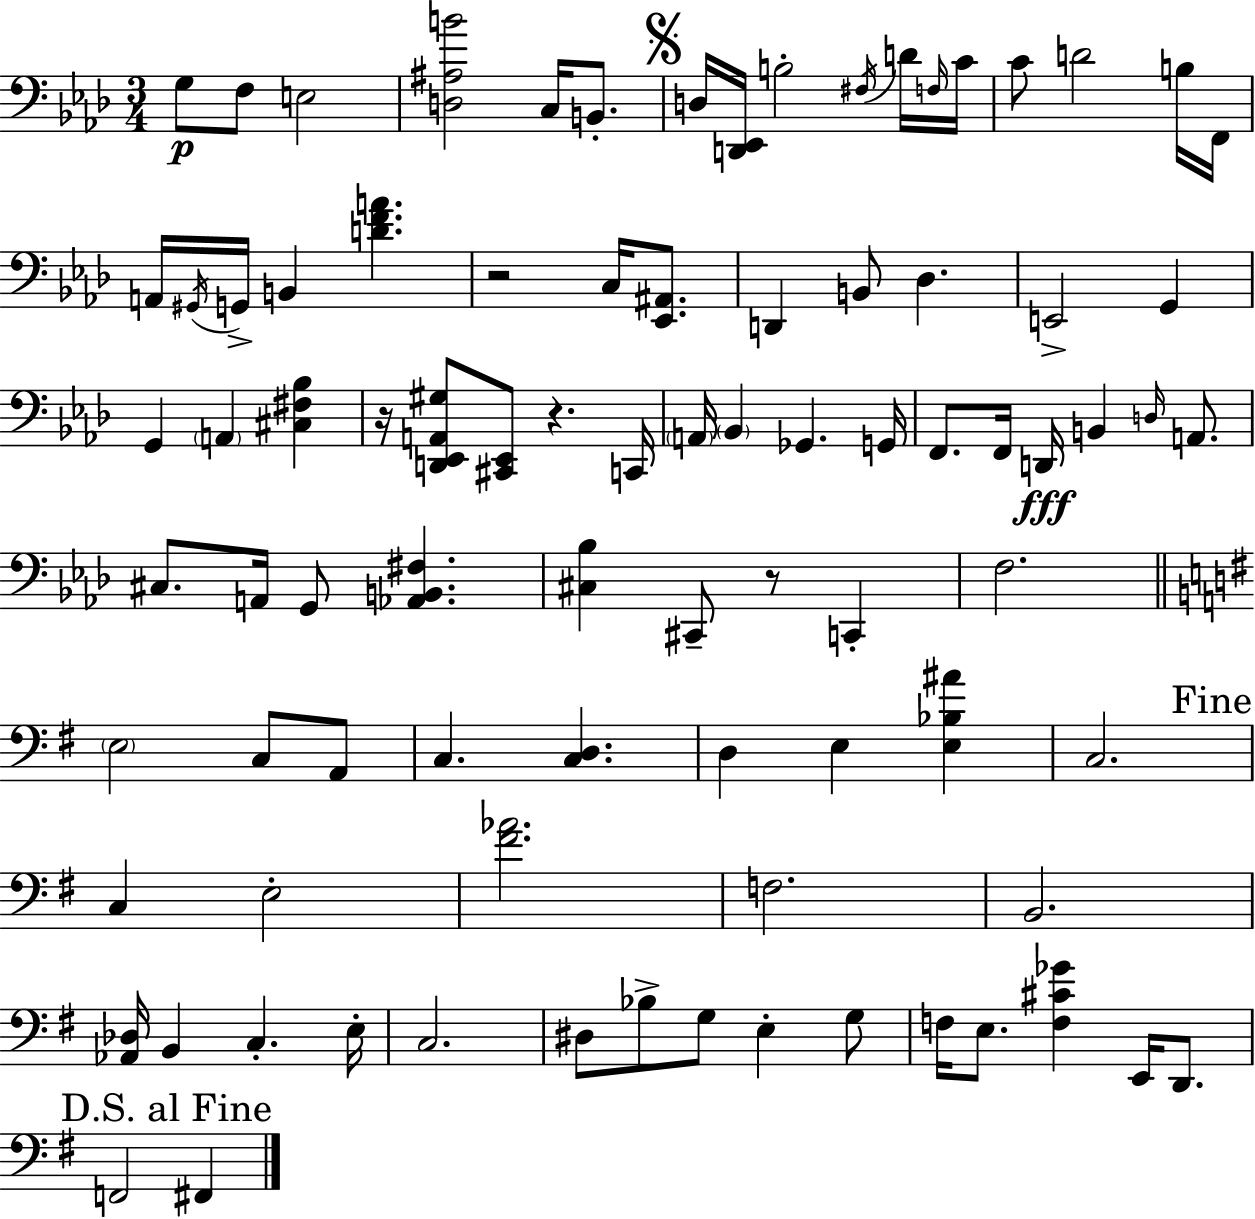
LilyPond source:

{
  \clef bass
  \numericTimeSignature
  \time 3/4
  \key aes \major
  g8\p f8 e2 | <d ais b'>2 c16 b,8.-. | \mark \markup { \musicglyph "scripts.segno" } d16 <d, ees,>16 b2-. \acciaccatura { fis16 } d'16 \grace { f16 } c'16 | c'8 d'2 b16 f,16 | \break a,16 \acciaccatura { gis,16 } g,16-> b,4 <d' f' a'>4. | r2 c16 <ees, ais,>8. | d,4 b,8 des4. | e,2-> g,4 | \break g,4 \parenthesize a,4 <cis fis bes>4 | r16 <d, ees, a, gis>8 <cis, ees,>8 r4. c,16 | \parenthesize a,16 \parenthesize bes,4 ges,4. g,16 | f,8. f,16 d,16\fff b,4 \grace { d16 } a,8. | \break cis8. a,16 g,8 <aes, b, fis>4. | <cis bes>4 cis,8-- r8 c,4-. | f2. | \bar "||" \break \key g \major \parenthesize e2 c8 a,8 | c4. <c d>4. | d4 e4 <e bes ais'>4 | c2. | \break \once \override Score.RehearsalMark.break-visibility = #begin-of-line-invisible \once \override Score.RehearsalMark.self-alignment-X = #RIGHT \mark "Fine" c4 e2-. | <fis' aes'>2. | f2. | b,2. | \break <aes, des>16 b,4 c4.-. e16-. | c2. | dis8 bes8-> g8 e4-. g8 | f16 e8. <f cis' ges'>4 e,16 d,8. | \break f,2 fis,4 | \once \override Score.RehearsalMark.break-visibility = #begin-of-line-invisible \once \override Score.RehearsalMark.self-alignment-X = #RIGHT \mark "D.S. al Fine" \bar "|."
}